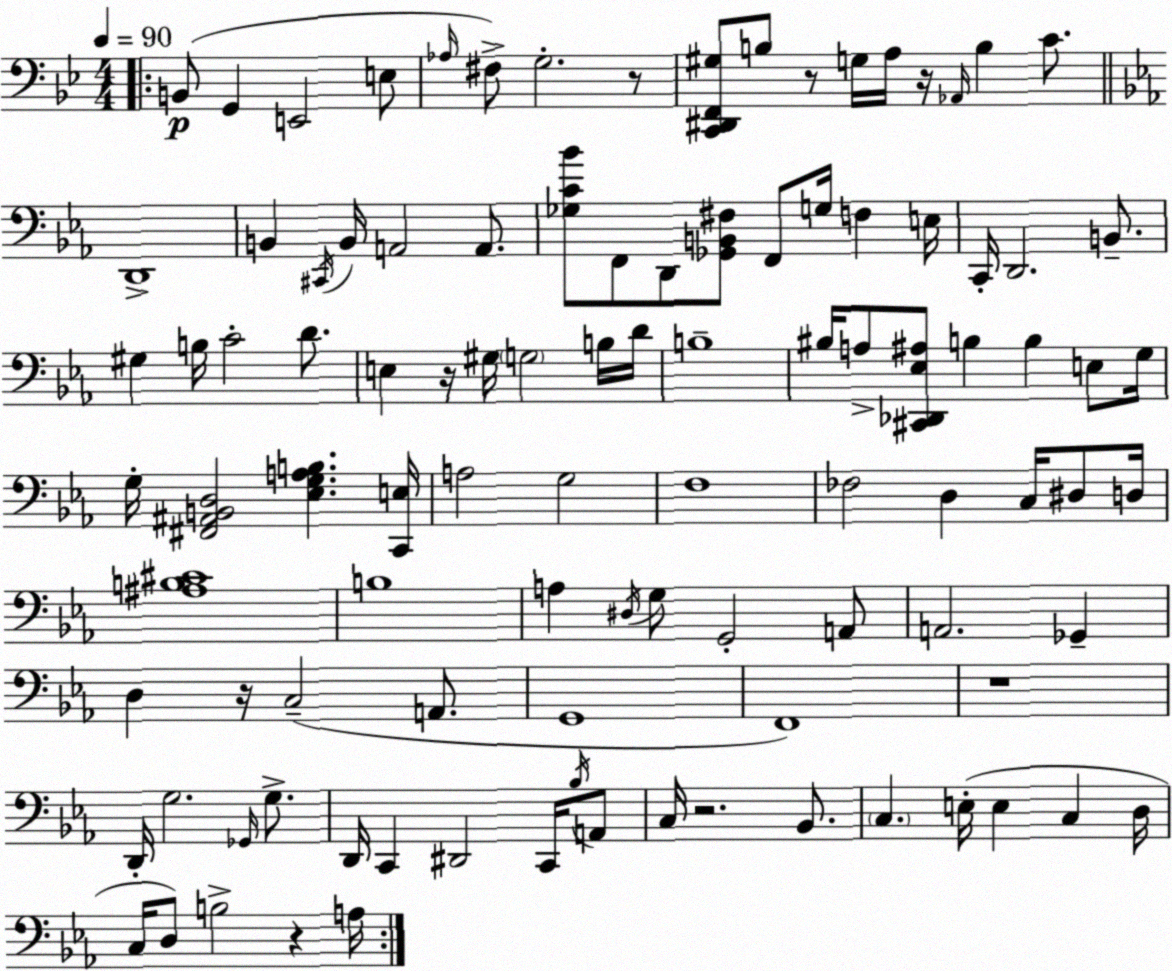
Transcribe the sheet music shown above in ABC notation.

X:1
T:
M:4/4
L:1/8
Q:1/4=90
K:Gm clef=bass
|: (!p!=B,, G,,2 =E,,4 =E, | {_A,/2} !accent!^F,) .G,6 z | [C,,^D,,F,,^G,] =B, z =G,/2 A,/2 z/2 {_A,,/2} =B,2 C3/2 ||
K:Eb clef=bass
!accent!D,,8 | =B,,2 {/^C,,/2} =B,,/2 =A,,4 =A,,3/2 | [_G,CB] F,, D,, [_G,,=B,,^F,] =F,, =G,/2 =F,2 =E,/2 | .C,,/2 D,,6 !tenuto!=B,,3/2 |
^G,2 =B,/2 .C4 D3/2 | =E,2 z/2 ^G,/2 =G,4 =B,/2 D/2 | !tenuto!=B,8 | ^B,/2 !accent!=A, [^C,,_D,,E,^A,] =B,2 =B,2 =E, G,/2 |
.G,/2 [^F,,^A,,=B,,D,]4 [E,G,=A,=B,]3 [C,,=E,]/2 | =A,4 G,4 | F,8 | _F,4 D,2 C,/2 ^D, =D,/2 |
[^A,=B,^C]8 | =B,8 | =A,2 {/^D,/2} G, .G,,4 =A,, | =A,,6 !tenuto!_G,,2 |
D,2 z/2 (!tenuto!C,4 =A,,3/2 | G,,8 | F,,8) | z8 |
.D,,/2 G,6 {_G,,/2} !accent!=G,3/2 | D,,/2 C,,2 ^D,,4 C,,/2 {/B,/2} =A,, | C,/2 z6 B,,3/2 | C,3 (.=E,/2 =E,2 C,2 D,/2 |
C,/2 D,) !accent!=B,4 z2 =A,/2 :|